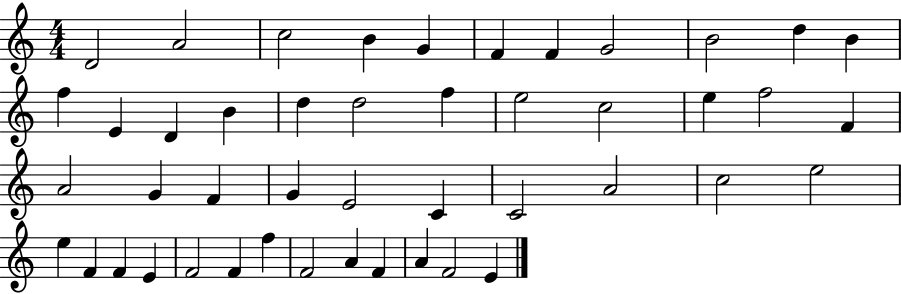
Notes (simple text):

D4/h A4/h C5/h B4/q G4/q F4/q F4/q G4/h B4/h D5/q B4/q F5/q E4/q D4/q B4/q D5/q D5/h F5/q E5/h C5/h E5/q F5/h F4/q A4/h G4/q F4/q G4/q E4/h C4/q C4/h A4/h C5/h E5/h E5/q F4/q F4/q E4/q F4/h F4/q F5/q F4/h A4/q F4/q A4/q F4/h E4/q